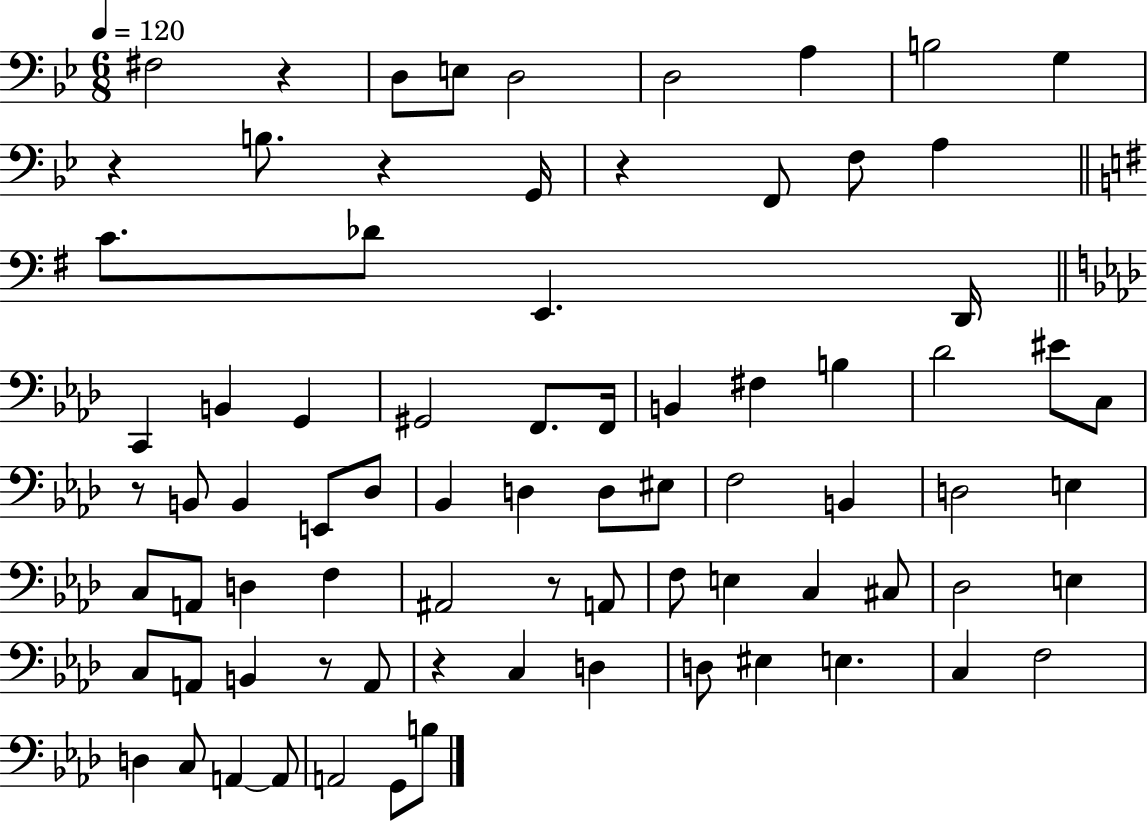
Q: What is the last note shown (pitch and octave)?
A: B3